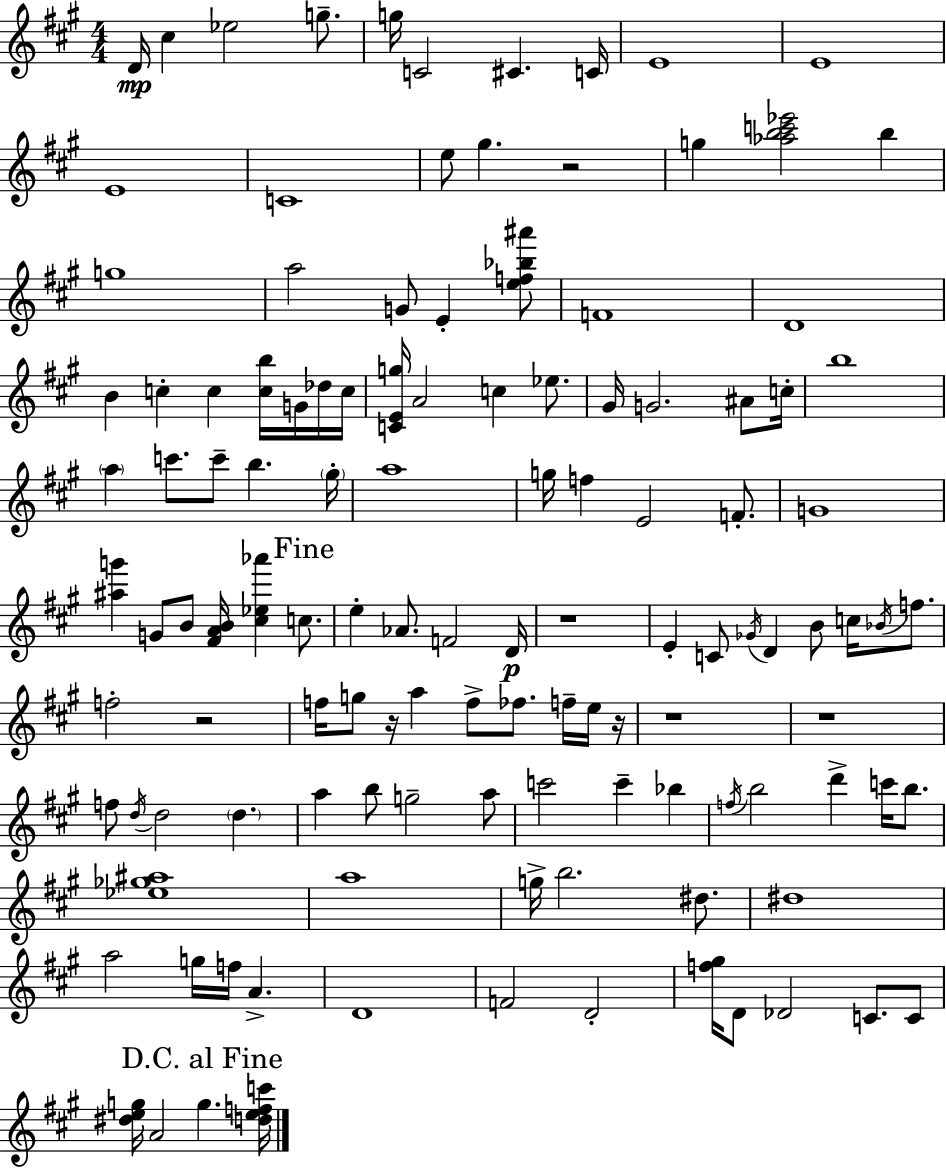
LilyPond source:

{
  \clef treble
  \numericTimeSignature
  \time 4/4
  \key a \major
  d'16\mp cis''4 ees''2 g''8.-- | g''16 c'2 cis'4. c'16 | e'1 | e'1 | \break e'1 | c'1 | e''8 gis''4. r2 | g''4 <aes'' b'' c''' ees'''>2 b''4 | \break g''1 | a''2 g'8 e'4-. <e'' f'' bes'' ais'''>8 | f'1 | d'1 | \break b'4 c''4-. c''4 <c'' b''>16 g'16 des''16 c''16 | <c' e' g''>16 a'2 c''4 ees''8. | gis'16 g'2. ais'8 c''16-. | b''1 | \break \parenthesize a''4 c'''8. c'''8-- b''4. \parenthesize gis''16-. | a''1 | g''16 f''4 e'2 f'8.-. | g'1 | \break <ais'' g'''>4 g'8 b'8 <fis' a' b'>16 <cis'' ees'' aes'''>4 c''8. | \once \override Score.RehearsalMark.break-visibility = #begin-of-line-invisible \once \override Score.RehearsalMark.self-alignment-X = #RIGHT \mark "Fine" e''4-. aes'8. f'2 d'16\p | r1 | e'4-. c'8 \acciaccatura { ges'16 } d'4 b'8 c''16 \acciaccatura { bes'16 } f''8. | \break f''2-. r2 | f''16 g''8 r16 a''4 f''8-> fes''8. f''16-- e''16 r16 | r1 | r1 | \break f''8 \acciaccatura { d''16 } d''2 \parenthesize d''4. | a''4 b''8 g''2-- a''8 | c'''2 c'''4-- bes''4 | \acciaccatura { f''16 } b''2 d'''4-> c'''16 b''8. | \break <ees'' ges'' ais''>1 | a''1 | g''16-> b''2. dis''8. | dis''1 | \break a''2 g''16 f''16 a'4.-> | d'1 | f'2 d'2-. | <f'' gis''>16 d'8 des'2 c'8. c'8 | \break <dis'' e'' g''>16 a'2 g''4. <d'' e'' f'' c'''>16 | \once \override Score.RehearsalMark.break-visibility = #begin-of-line-invisible \once \override Score.RehearsalMark.self-alignment-X = #RIGHT \mark "D.C. al Fine" \bar "|."
}